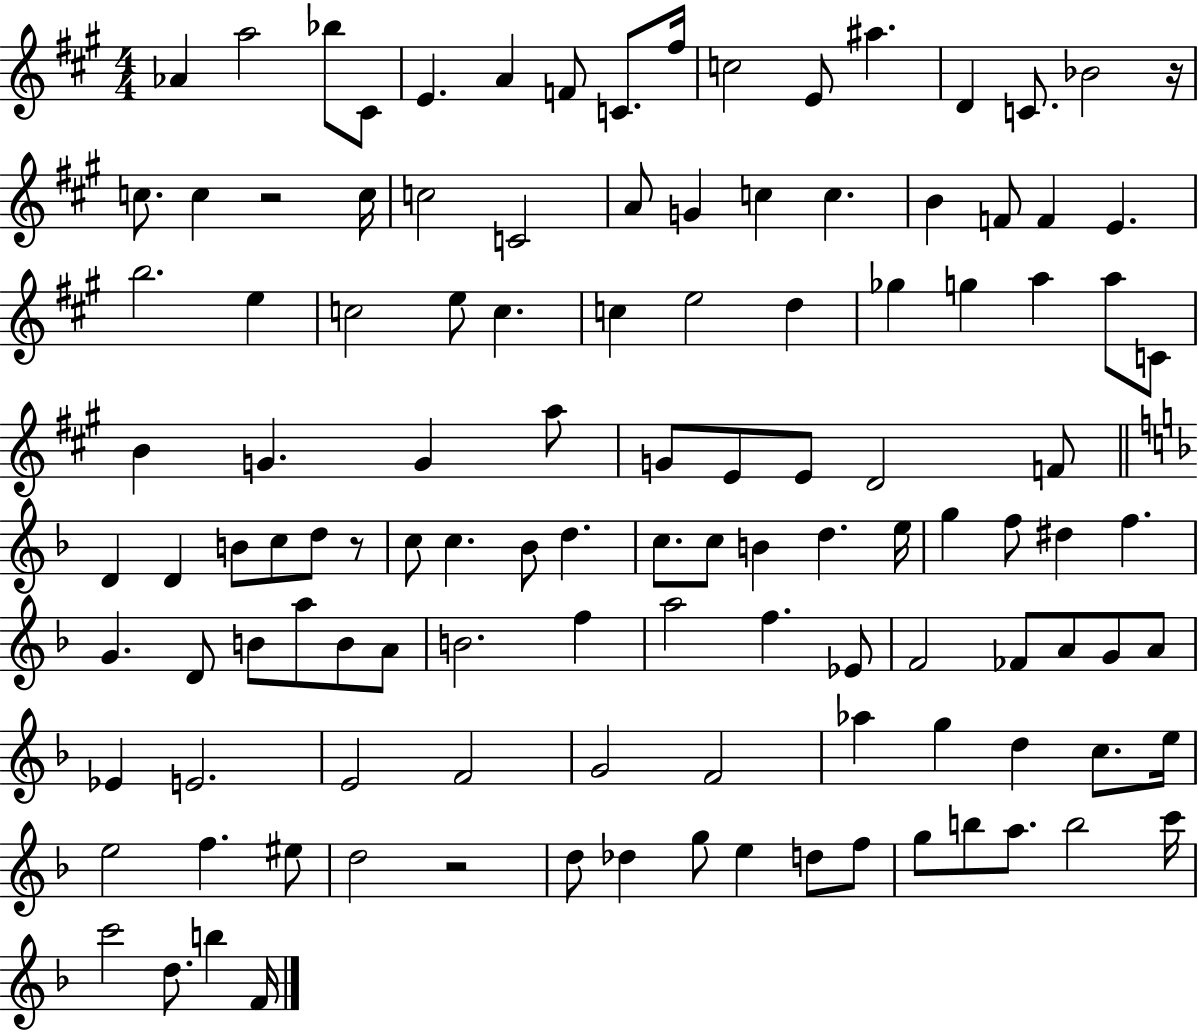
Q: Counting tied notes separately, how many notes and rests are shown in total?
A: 118